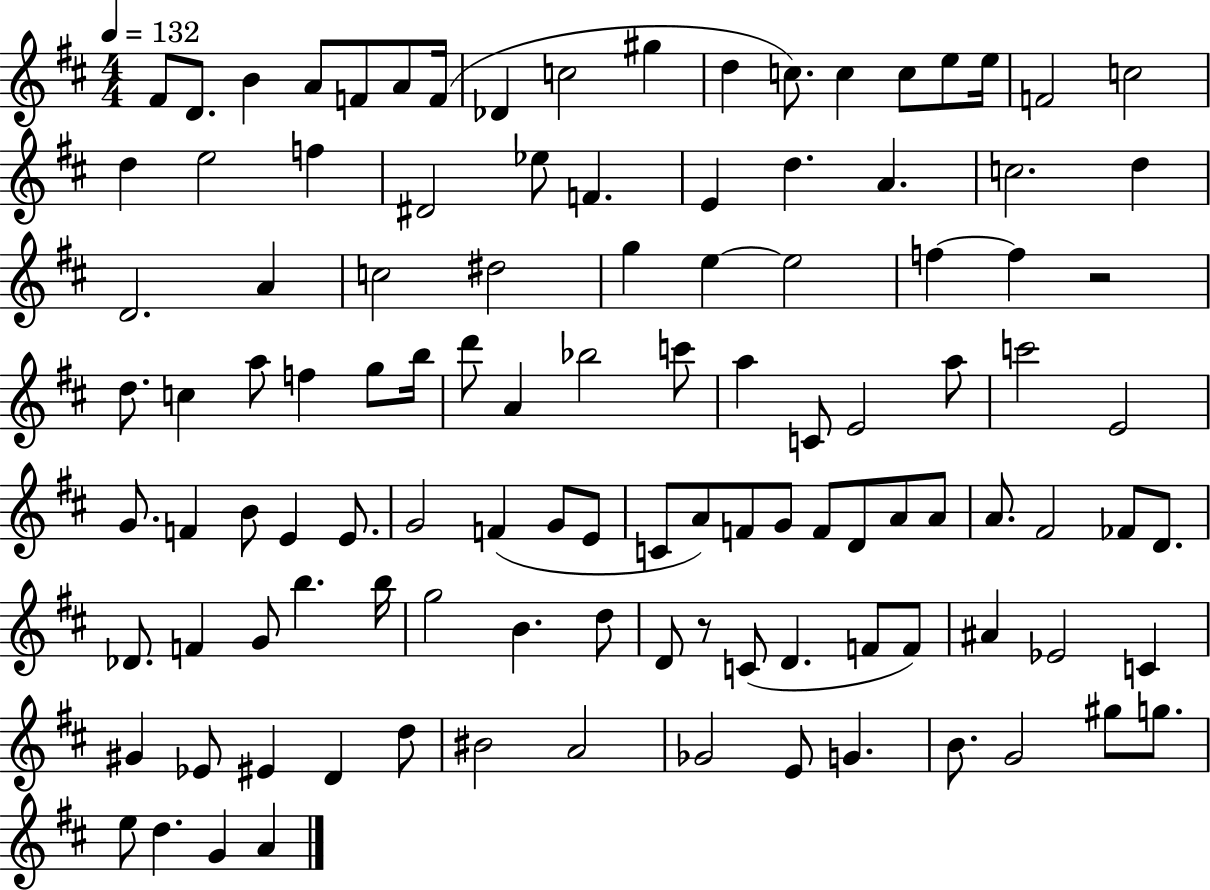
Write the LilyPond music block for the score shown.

{
  \clef treble
  \numericTimeSignature
  \time 4/4
  \key d \major
  \tempo 4 = 132
  fis'8 d'8. b'4 a'8 f'8 a'8 f'16( | des'4 c''2 gis''4 | d''4 c''8.) c''4 c''8 e''8 e''16 | f'2 c''2 | \break d''4 e''2 f''4 | dis'2 ees''8 f'4. | e'4 d''4. a'4. | c''2. d''4 | \break d'2. a'4 | c''2 dis''2 | g''4 e''4~ e''2 | f''4~ f''4 r2 | \break d''8. c''4 a''8 f''4 g''8 b''16 | d'''8 a'4 bes''2 c'''8 | a''4 c'8 e'2 a''8 | c'''2 e'2 | \break g'8. f'4 b'8 e'4 e'8. | g'2 f'4( g'8 e'8 | c'8 a'8) f'8 g'8 f'8 d'8 a'8 a'8 | a'8. fis'2 fes'8 d'8. | \break des'8. f'4 g'8 b''4. b''16 | g''2 b'4. d''8 | d'8 r8 c'8( d'4. f'8 f'8) | ais'4 ees'2 c'4 | \break gis'4 ees'8 eis'4 d'4 d''8 | bis'2 a'2 | ges'2 e'8 g'4. | b'8. g'2 gis''8 g''8. | \break e''8 d''4. g'4 a'4 | \bar "|."
}